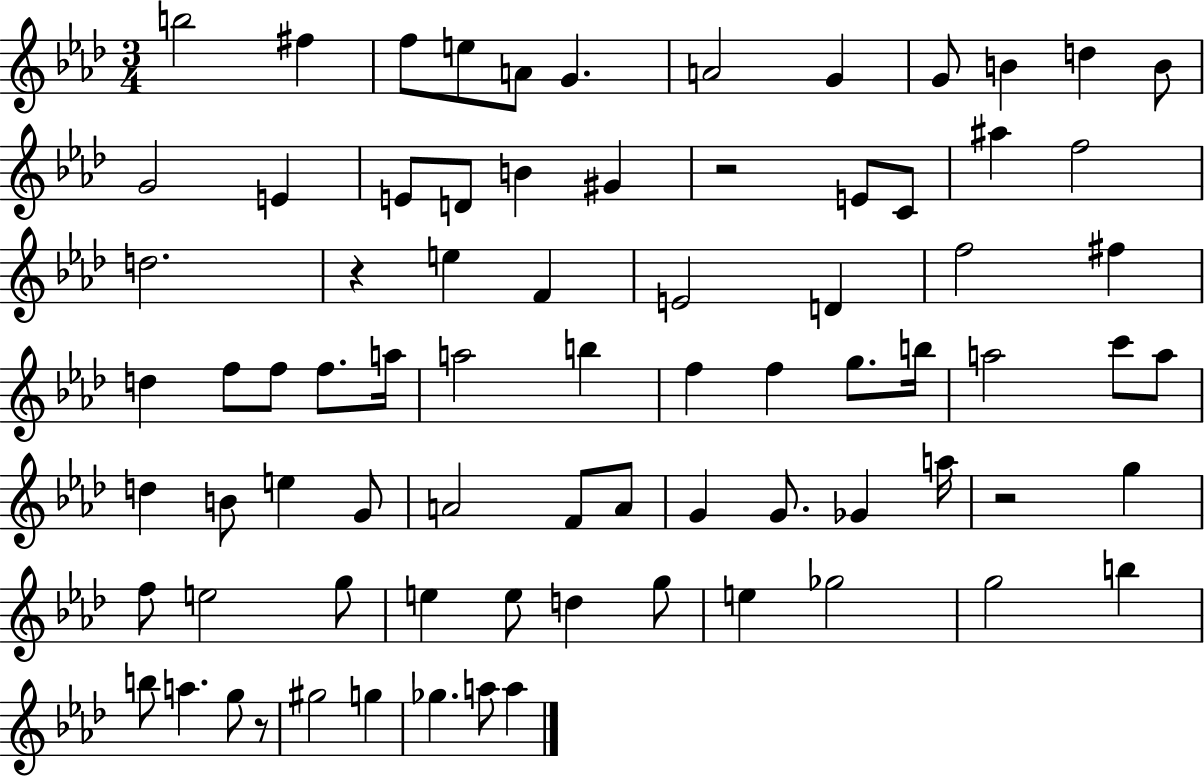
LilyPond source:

{
  \clef treble
  \numericTimeSignature
  \time 3/4
  \key aes \major
  b''2 fis''4 | f''8 e''8 a'8 g'4. | a'2 g'4 | g'8 b'4 d''4 b'8 | \break g'2 e'4 | e'8 d'8 b'4 gis'4 | r2 e'8 c'8 | ais''4 f''2 | \break d''2. | r4 e''4 f'4 | e'2 d'4 | f''2 fis''4 | \break d''4 f''8 f''8 f''8. a''16 | a''2 b''4 | f''4 f''4 g''8. b''16 | a''2 c'''8 a''8 | \break d''4 b'8 e''4 g'8 | a'2 f'8 a'8 | g'4 g'8. ges'4 a''16 | r2 g''4 | \break f''8 e''2 g''8 | e''4 e''8 d''4 g''8 | e''4 ges''2 | g''2 b''4 | \break b''8 a''4. g''8 r8 | gis''2 g''4 | ges''4. a''8 a''4 | \bar "|."
}